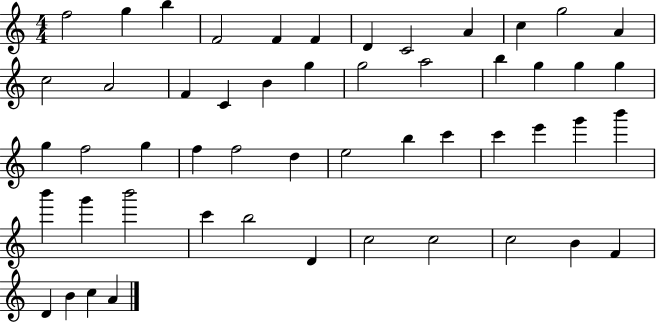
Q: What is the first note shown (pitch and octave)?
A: F5